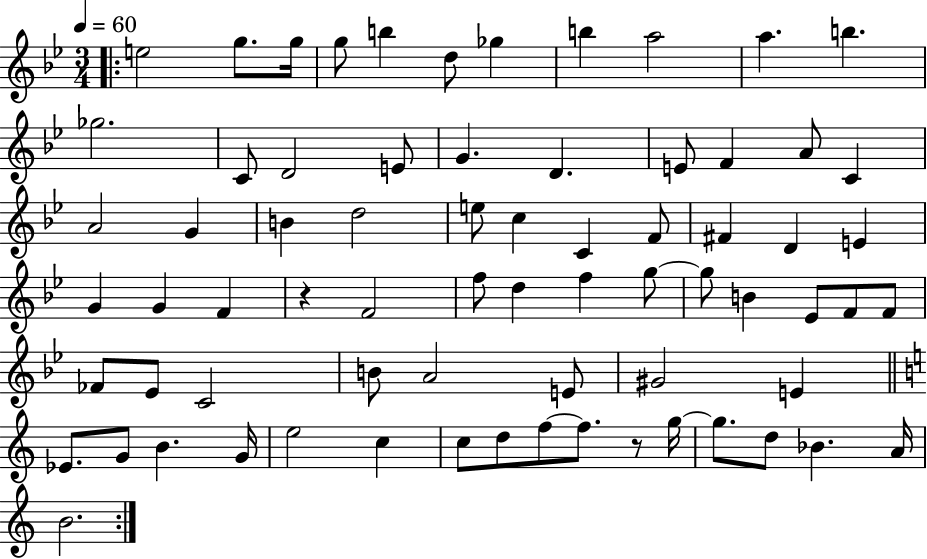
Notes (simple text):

E5/h G5/e. G5/s G5/e B5/q D5/e Gb5/q B5/q A5/h A5/q. B5/q. Gb5/h. C4/e D4/h E4/e G4/q. D4/q. E4/e F4/q A4/e C4/q A4/h G4/q B4/q D5/h E5/e C5/q C4/q F4/e F#4/q D4/q E4/q G4/q G4/q F4/q R/q F4/h F5/e D5/q F5/q G5/e G5/e B4/q Eb4/e F4/e F4/e Fb4/e Eb4/e C4/h B4/e A4/h E4/e G#4/h E4/q Eb4/e. G4/e B4/q. G4/s E5/h C5/q C5/e D5/e F5/e F5/e. R/e G5/s G5/e. D5/e Bb4/q. A4/s B4/h.